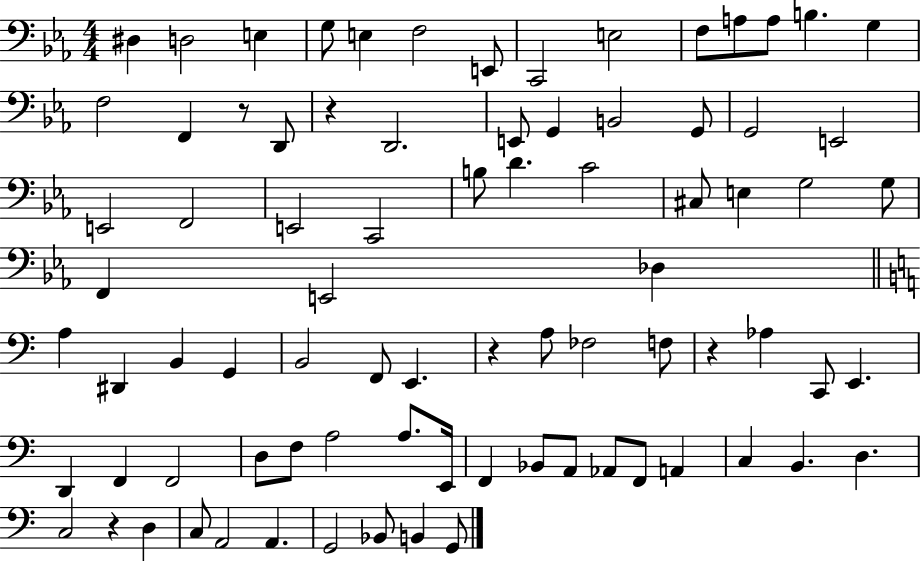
X:1
T:
M:4/4
L:1/8
K:Eb clef=bass
^D,2 =D,4 =E,2 | G, =E,2 F,4 =E,, | C,,4 =E,4 | F, =A, =A, =B,3 G,2 |
F,4 F,,2 z D,, | z2 D,,6 | =E,, G,,2 =B,,4 G,, | G,,4 =E,,4 |
=E,,4 F,,4 | =E,,4 C,,4 | =B, D3 C4 | ^C, =E,2 G,4 G, |
F,,2 =E,,4 _D,2 ||
K:Am clef=bass
A,2 ^D,,2 B,,2 G,,2 | B,,4 F,, E,,3 | z2 A, _F,4 =F, | z2 _A,2 C,, E,,3 |
D,,2 F,,2 F,,4 | D, F, A,4 A,3/2 E,,/2 | F,,2 _B,, A,, _A,, F,, =A,,2 | C,2 B,,3 D,3 |
C,4 z2 D,2 | C, A,,4 A,,3 | G,,4 _B,, =B,,2 G,, |]